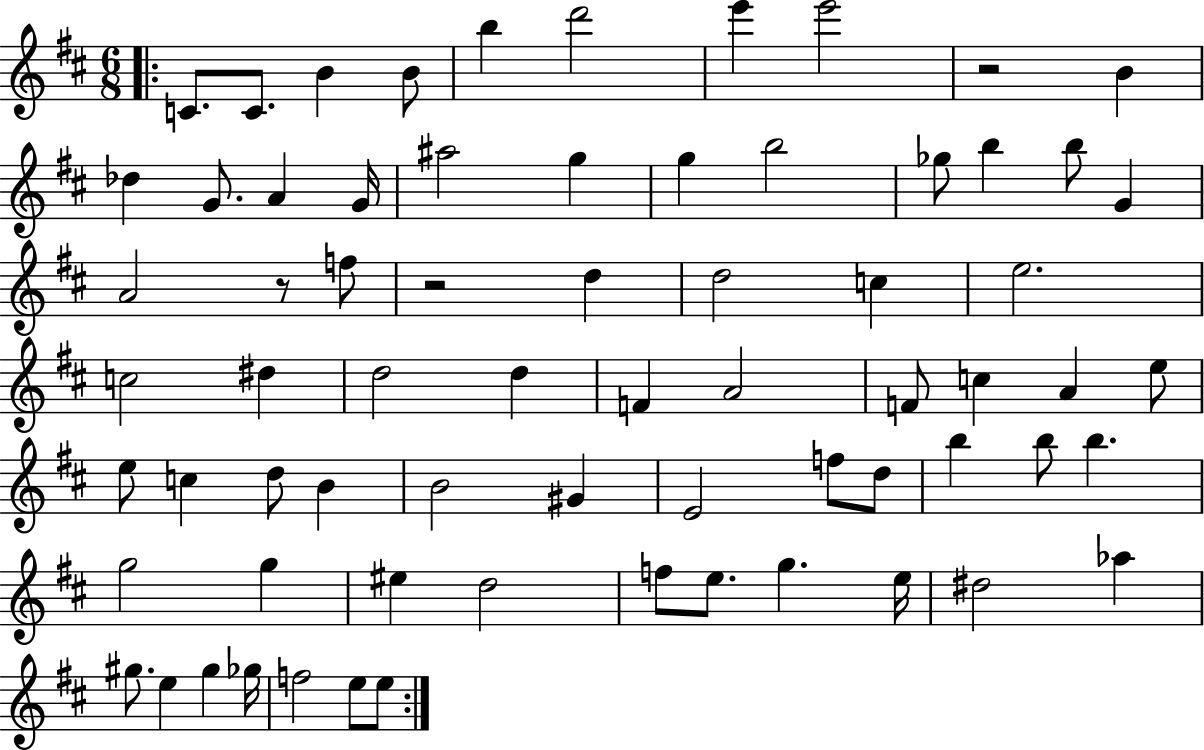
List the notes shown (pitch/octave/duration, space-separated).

C4/e. C4/e. B4/q B4/e B5/q D6/h E6/q E6/h R/h B4/q Db5/q G4/e. A4/q G4/s A#5/h G5/q G5/q B5/h Gb5/e B5/q B5/e G4/q A4/h R/e F5/e R/h D5/q D5/h C5/q E5/h. C5/h D#5/q D5/h D5/q F4/q A4/h F4/e C5/q A4/q E5/e E5/e C5/q D5/e B4/q B4/h G#4/q E4/h F5/e D5/e B5/q B5/e B5/q. G5/h G5/q E#5/q D5/h F5/e E5/e. G5/q. E5/s D#5/h Ab5/q G#5/e. E5/q G#5/q Gb5/s F5/h E5/e E5/e